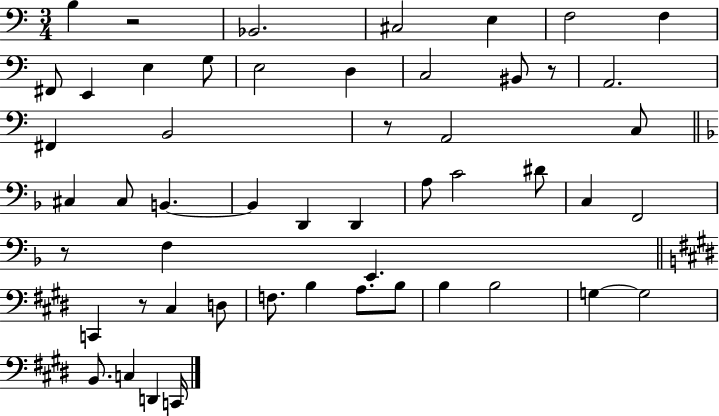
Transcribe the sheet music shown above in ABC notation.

X:1
T:
M:3/4
L:1/8
K:C clef=bass
B,2 z4 | _B,,6 | ^C,4 E,2 | F,4 F,2 |
^F,, E,,2 E,2 G, | E,4 D,2 | C,4 ^B,, z | A,,6 |
^F,,2 B,,4 | z A,,4 C, ||
K:F clef=bass
^C,2 ^C, =B,,3- | =B,,2 D,,2 D,,2 | A, C4 ^D | C,2 F,,4 |
z F,2 E,,3 ||
K:E clef=bass
=C,,2 z ^C,2 =D, | =F,3/2 B,2 A,3/2 B, | B,2 B,4 | =G,2- =G,4 |
B,,3/2 =C,2 =D,,2 =C,,/2 |]